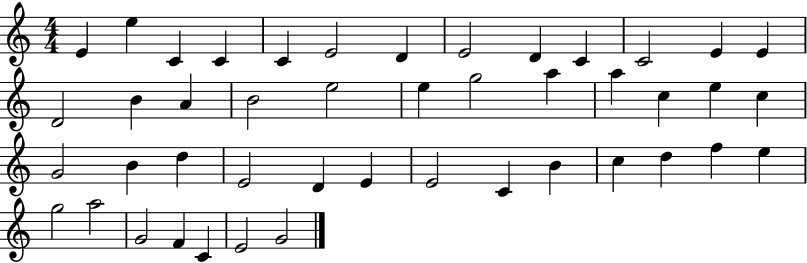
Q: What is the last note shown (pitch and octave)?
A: G4